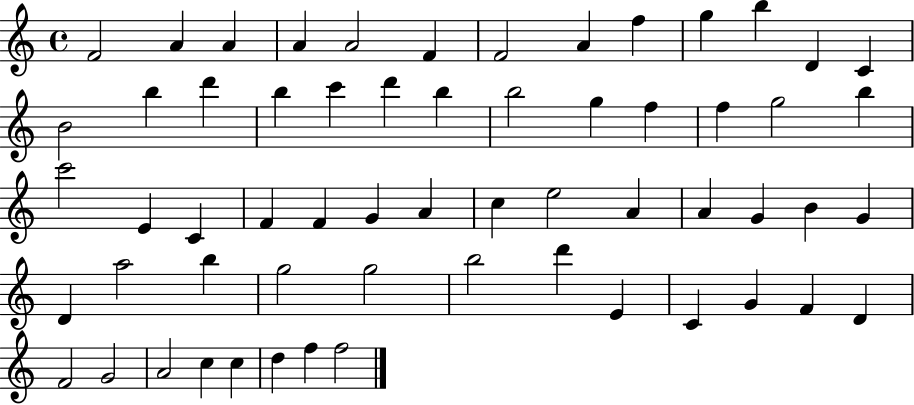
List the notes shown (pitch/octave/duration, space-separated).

F4/h A4/q A4/q A4/q A4/h F4/q F4/h A4/q F5/q G5/q B5/q D4/q C4/q B4/h B5/q D6/q B5/q C6/q D6/q B5/q B5/h G5/q F5/q F5/q G5/h B5/q C6/h E4/q C4/q F4/q F4/q G4/q A4/q C5/q E5/h A4/q A4/q G4/q B4/q G4/q D4/q A5/h B5/q G5/h G5/h B5/h D6/q E4/q C4/q G4/q F4/q D4/q F4/h G4/h A4/h C5/q C5/q D5/q F5/q F5/h